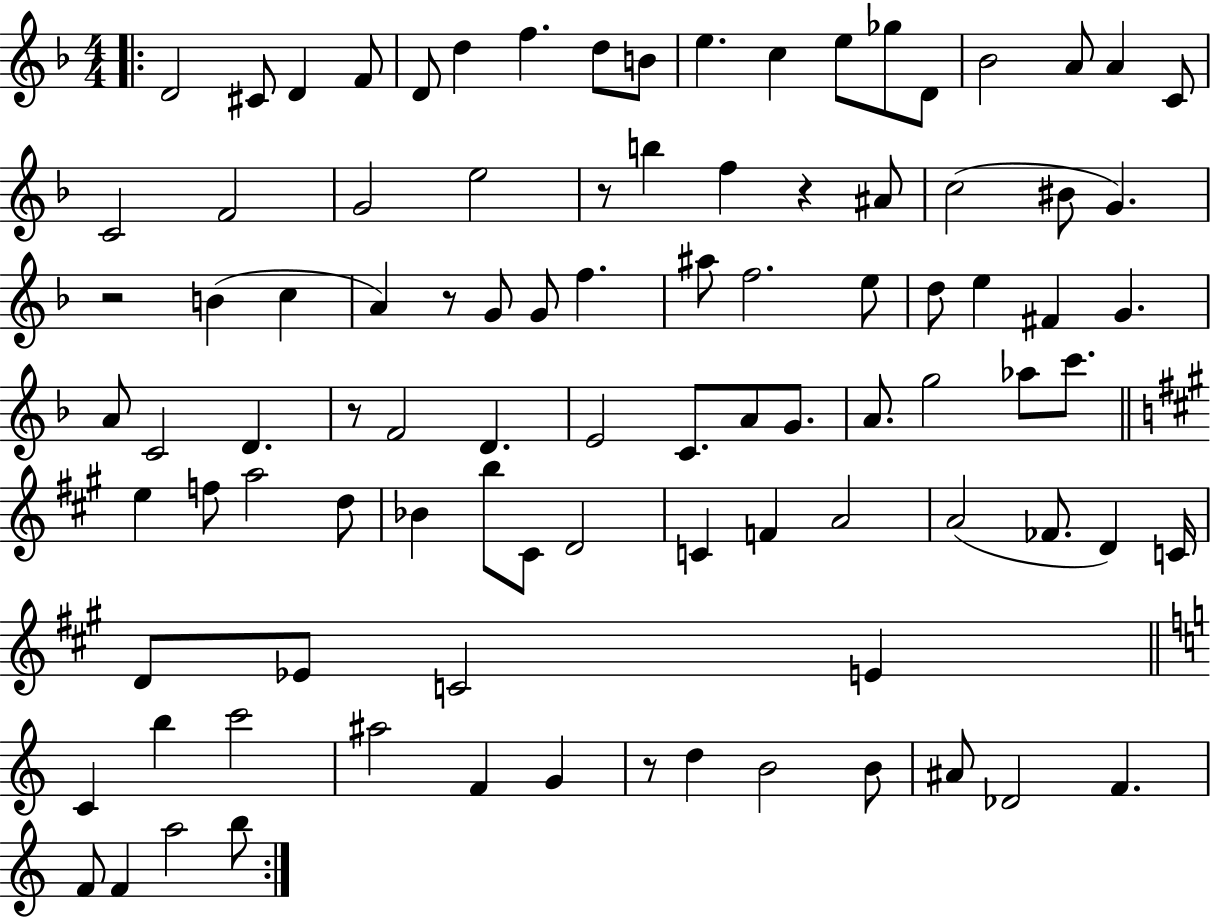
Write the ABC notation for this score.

X:1
T:
M:4/4
L:1/8
K:F
|: D4 ^C D2 F | D d2 f3 d =B | e3 c2 e _g D | B4 A A2 C |
C4 F4 | G4 e4 | z =b2 f2 z2 ^A | (c4 ^B G3) |
z4 (=B2 c2 | A2) z G G f3 | ^a f6 e | d e2 ^F2 G3 |
A C4 D3 | z F4 D3 | E4 C3/2 A G3/2 | A3/2 g4 _a c'3/2 ||
K:A
e2 =f a4 d | _B2 =b C D4 | =C2 =F2 A4 | (A4 _F3/2 D2) =C/2 |
D _E =C4 =E2 ||
K:C
C2 b2 c'4 | ^a4 F2 G2 | z d2 B4 B | ^A _D4 F3 |
F F2 a4 b :|